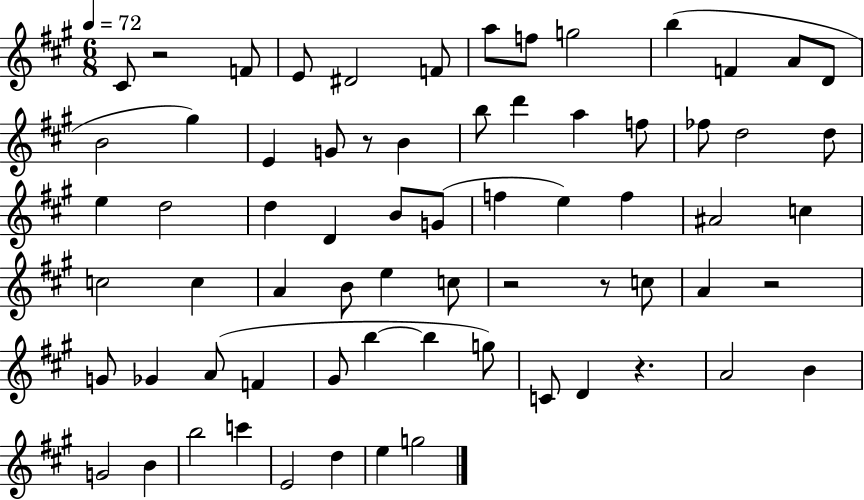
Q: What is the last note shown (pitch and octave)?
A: G5